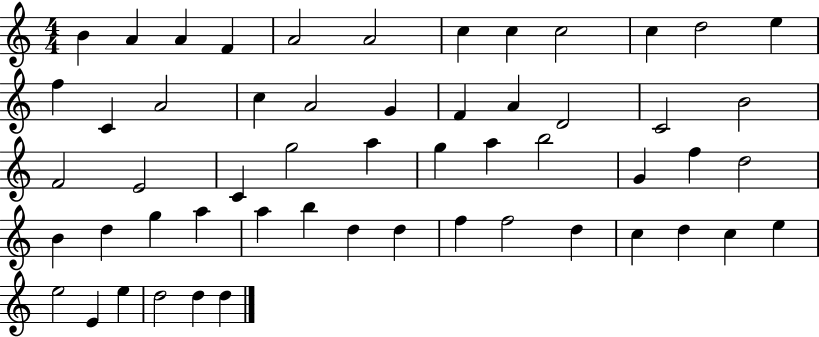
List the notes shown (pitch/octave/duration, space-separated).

B4/q A4/q A4/q F4/q A4/h A4/h C5/q C5/q C5/h C5/q D5/h E5/q F5/q C4/q A4/h C5/q A4/h G4/q F4/q A4/q D4/h C4/h B4/h F4/h E4/h C4/q G5/h A5/q G5/q A5/q B5/h G4/q F5/q D5/h B4/q D5/q G5/q A5/q A5/q B5/q D5/q D5/q F5/q F5/h D5/q C5/q D5/q C5/q E5/q E5/h E4/q E5/q D5/h D5/q D5/q